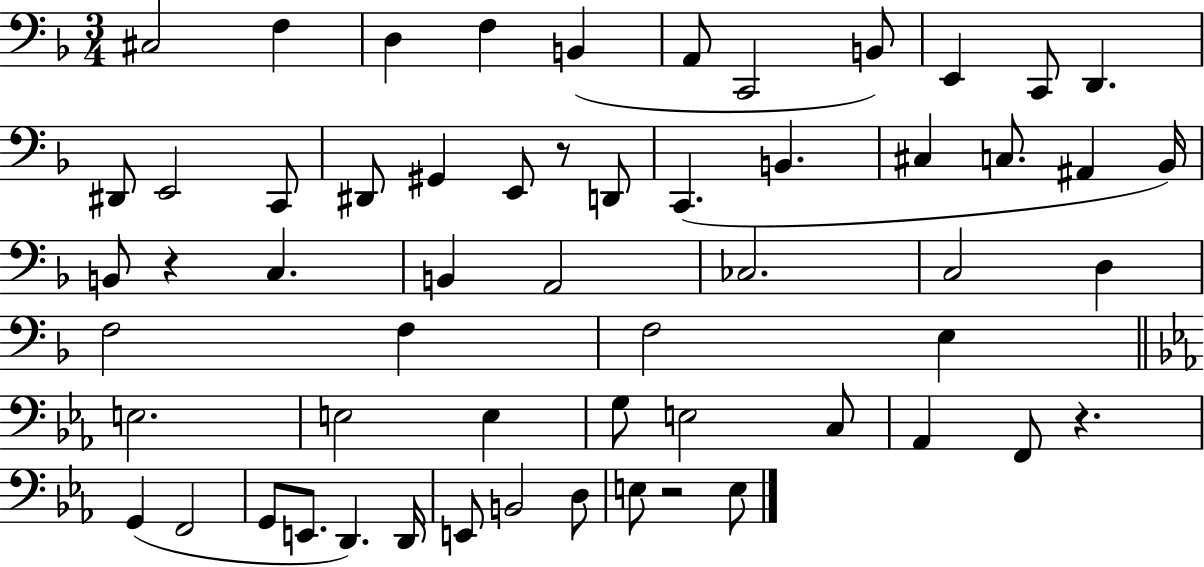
{
  \clef bass
  \numericTimeSignature
  \time 3/4
  \key f \major
  cis2 f4 | d4 f4 b,4( | a,8 c,2 b,8) | e,4 c,8 d,4. | \break dis,8 e,2 c,8 | dis,8 gis,4 e,8 r8 d,8 | c,4.( b,4. | cis4 c8. ais,4 bes,16) | \break b,8 r4 c4. | b,4 a,2 | ces2. | c2 d4 | \break f2 f4 | f2 e4 | \bar "||" \break \key c \minor e2. | e2 e4 | g8 e2 c8 | aes,4 f,8 r4. | \break g,4( f,2 | g,8 e,8. d,4.) d,16 | e,8 b,2 d8 | e8 r2 e8 | \break \bar "|."
}